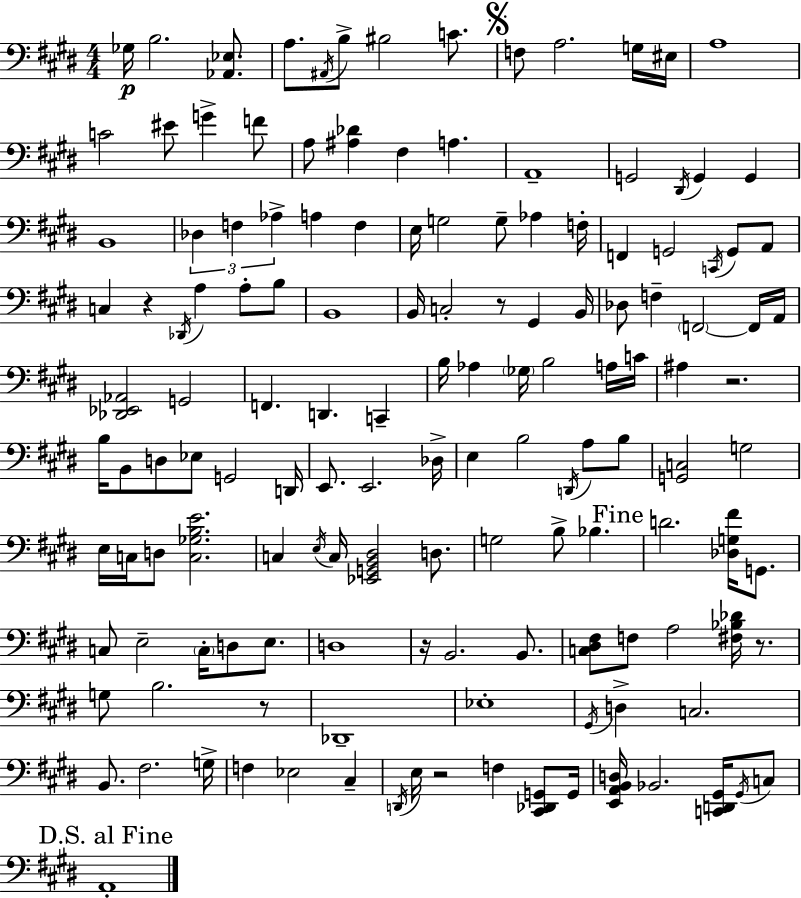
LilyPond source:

{
  \clef bass
  \numericTimeSignature
  \time 4/4
  \key e \major
  ges16\p b2. <aes, ees>8. | a8. \acciaccatura { ais,16 } b8-> bis2 c'8. | \mark \markup { \musicglyph "scripts.segno" } f8 a2. g16 eis16 | a1 | \break c'2 eis'8 g'4-> f'8 | a8 <ais des'>4 fis4 a4. | a,1-- | g,2 \acciaccatura { dis,16 } g,4 g,4 | \break b,1 | \tuplet 3/2 { des4 f4 aes4-> } a4 f4 | e16 g2 g8-- aes4 f16-. | f,4 g,2 \acciaccatura { c,16 } g,8 a,8 | \break c4 r4 \acciaccatura { des,16 } a4 a8-. b8 | b,1 | b,16 c2-. r8 gis,4 b,16 | des8 f4-- \parenthesize f,2~ f,16 a,16 | \break <des, ees, aes,>2 g,2 | f,4. d,4. c,4-- | b16 aes4 \parenthesize ges16 b2 a16 c'16 | ais4 r2. | \break b16 b,8 d8 ees8 g,2 d,16 | e,8. e,2. des16-> | e4 b2 \acciaccatura { d,16 } a8 b8 | <g, c>2 g2 | \break e16 c16 d8 <c ges b e'>2. | c4 \acciaccatura { e16 } c16 <ees, g, b, dis>2 d8. | g2 b8-> bes4. | \once \override Score.RehearsalMark.break-visibility = #begin-of-line-invisible \once \override Score.RehearsalMark.self-alignment-X = #RIGHT \mark "Fine" d'2. <des g fis'>16 g,8. | \break c8 e2-- \parenthesize c16-. d8 e8. | d1 | r16 b,2. b,8. | <c dis fis>8 f8 a2 <fis bes des'>16 r8. | \break g8 b2. r8 | des,1-- | ees1-. | \acciaccatura { gis,16 } d4-> c2. | \break b,8. fis2. g16-> | f4 ees2 cis4-- | \acciaccatura { d,16 } e16 r2 f4 <cis, des, g,>8 g,16 | <e, a, b, d>16 bes,2. <c, d, gis,>16 \acciaccatura { gis,16 } c8 | \break a,1-. | \once \override Score.RehearsalMark.break-visibility = #begin-of-line-invisible \once \override Score.RehearsalMark.self-alignment-X = #RIGHT \mark "D.S. al Fine" \bar "|."
}